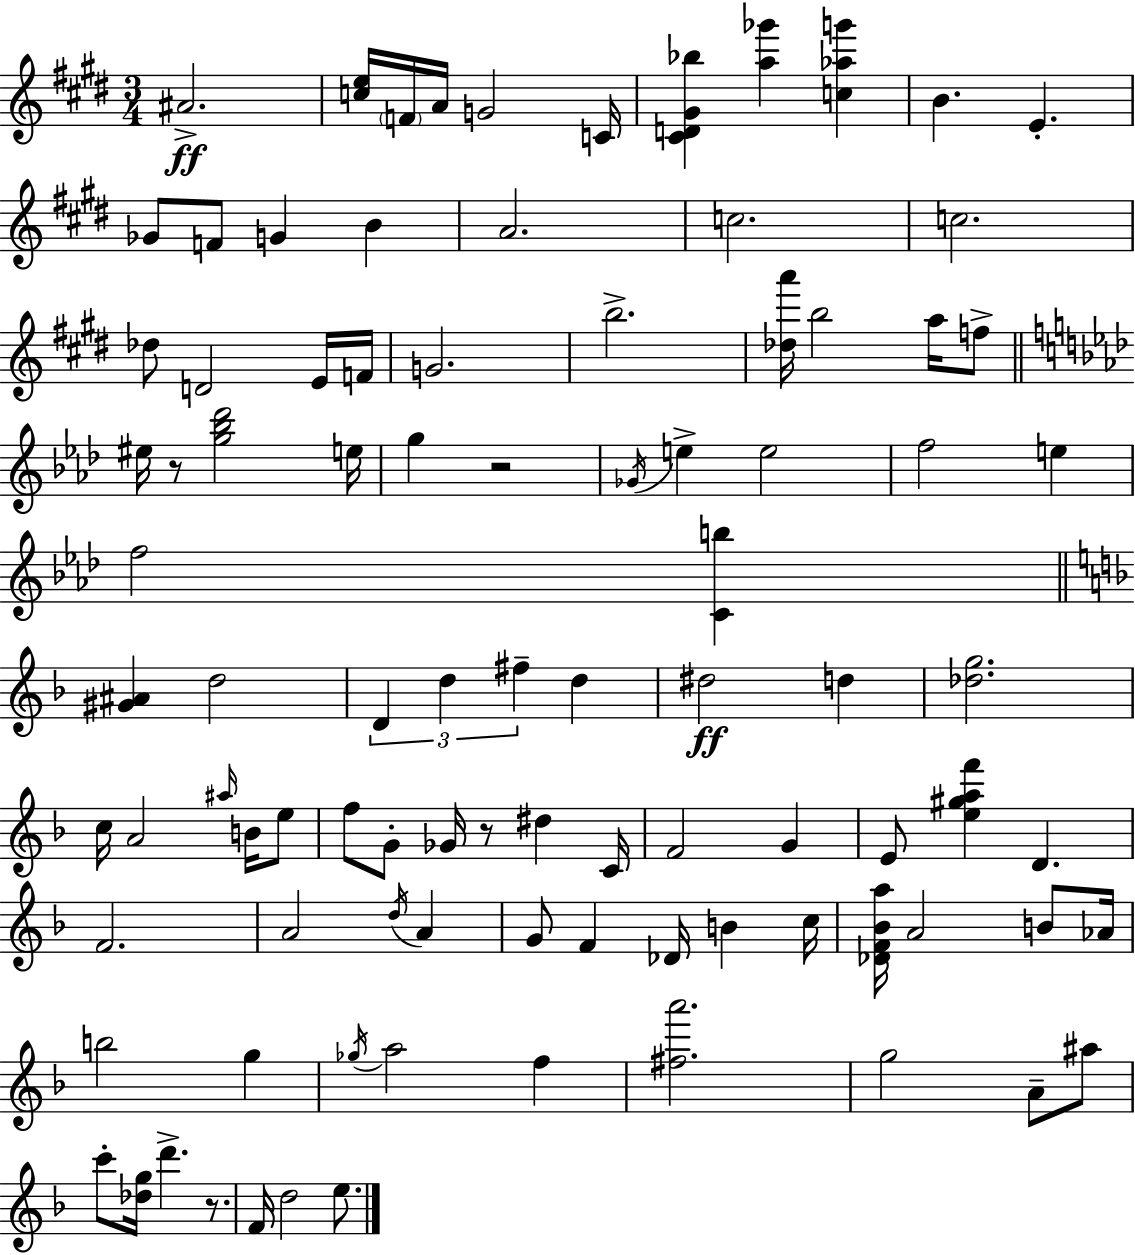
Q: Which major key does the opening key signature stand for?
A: E major